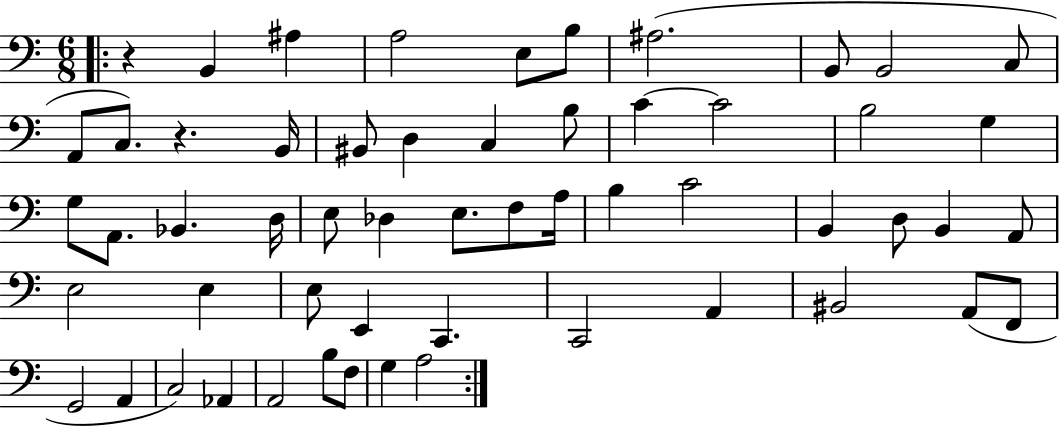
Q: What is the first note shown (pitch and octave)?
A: B2